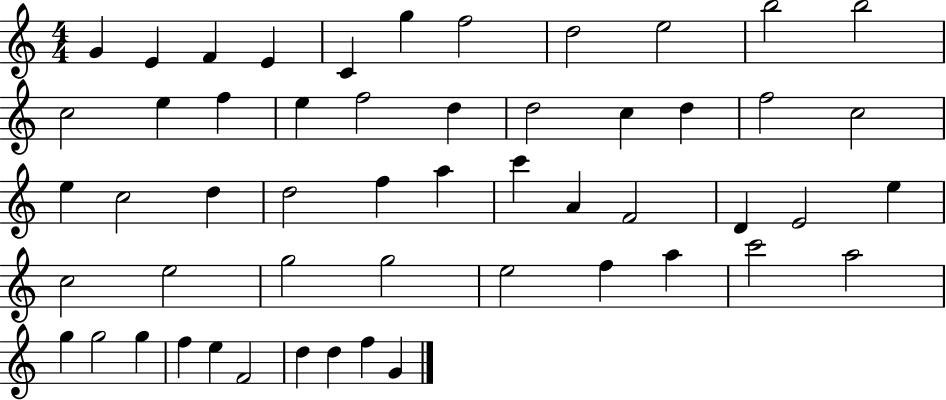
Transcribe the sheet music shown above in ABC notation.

X:1
T:
M:4/4
L:1/8
K:C
G2 E2 F2 E2 | C2 g2 f4 | d4 e4 | b4 b4 |
c4 e2 f2 | e2 f4 d2 | d4 c2 d2 | f4 c4 |
e2 c4 d2 | d4 f2 a2 | c'2 A2 F4 | D2 E4 e2 |
c4 e4 | g4 g4 | e4 f2 a2 | c'4 a4 |
g2 g4 g2 | f2 e2 F4 | d2 d2 f2 G2 |]